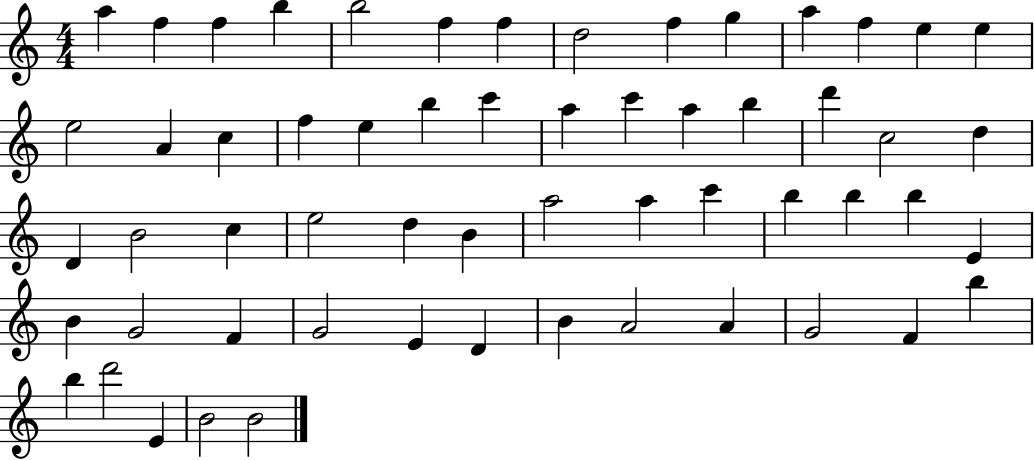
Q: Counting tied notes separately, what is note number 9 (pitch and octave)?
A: F5